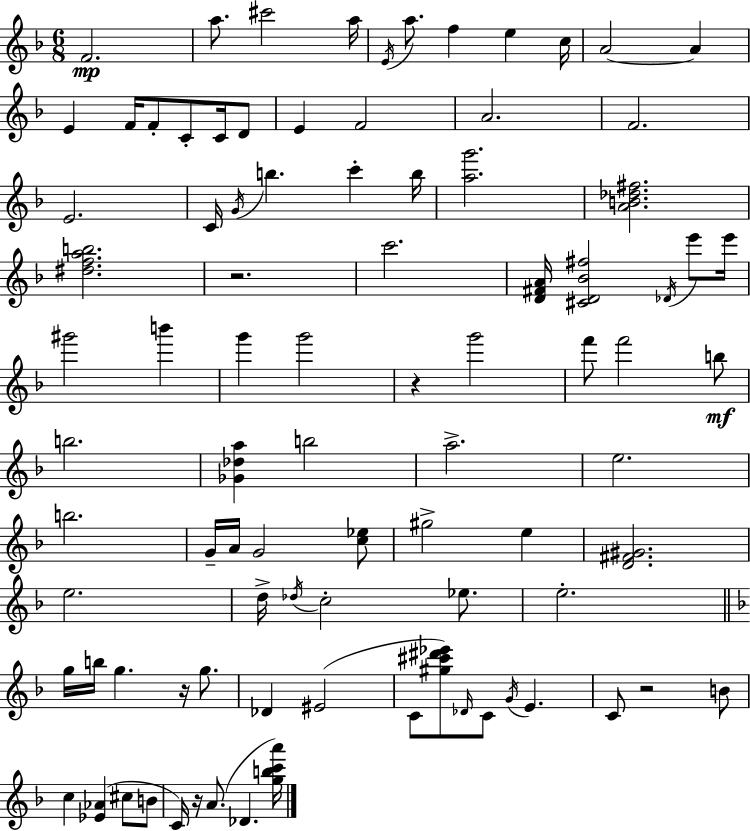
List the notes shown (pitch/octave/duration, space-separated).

F4/h. A5/e. C#6/h A5/s {E4/s} A5/e. F5/q E5/q C5/s A4/h A4/q E4/q F4/s F4/e C4/e C4/s D4/e E4/q F4/h A4/h. F4/h. E4/h. C4/s {G4/s} B5/q. C6/q B5/s [A5,G6]/h. [A4,B4,Db5,F#5]/h. [D#5,F5,A5,B5]/h. R/h. C6/h. [D4,F#4,A4]/s [C#4,D4,Bb4,F#5]/h {Db4/s} E6/e E6/s G#6/h B6/q G6/q G6/h R/q G6/h F6/e F6/h B5/e B5/h. [Gb4,Db5,A5]/q B5/h A5/h. E5/h. B5/h. G4/s A4/s G4/h [C5,Eb5]/e G#5/h E5/q [D4,F#4,G#4]/h. E5/h. D5/s {Db5/s} C5/h Eb5/e. E5/h. G5/s B5/s G5/q. R/s G5/e. Db4/q E#4/h C4/e [G#5,C#6,D#6,Eb6]/e {Db4/s} C4/e {G4/s} E4/q. C4/e R/h B4/e C5/q [Eb4,Ab4]/q C#5/e B4/e C4/s R/s A4/e. Db4/q. [G5,B5,C6,A6]/s